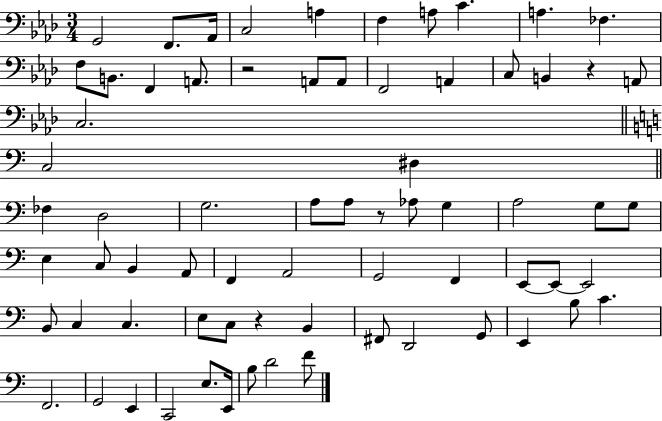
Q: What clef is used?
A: bass